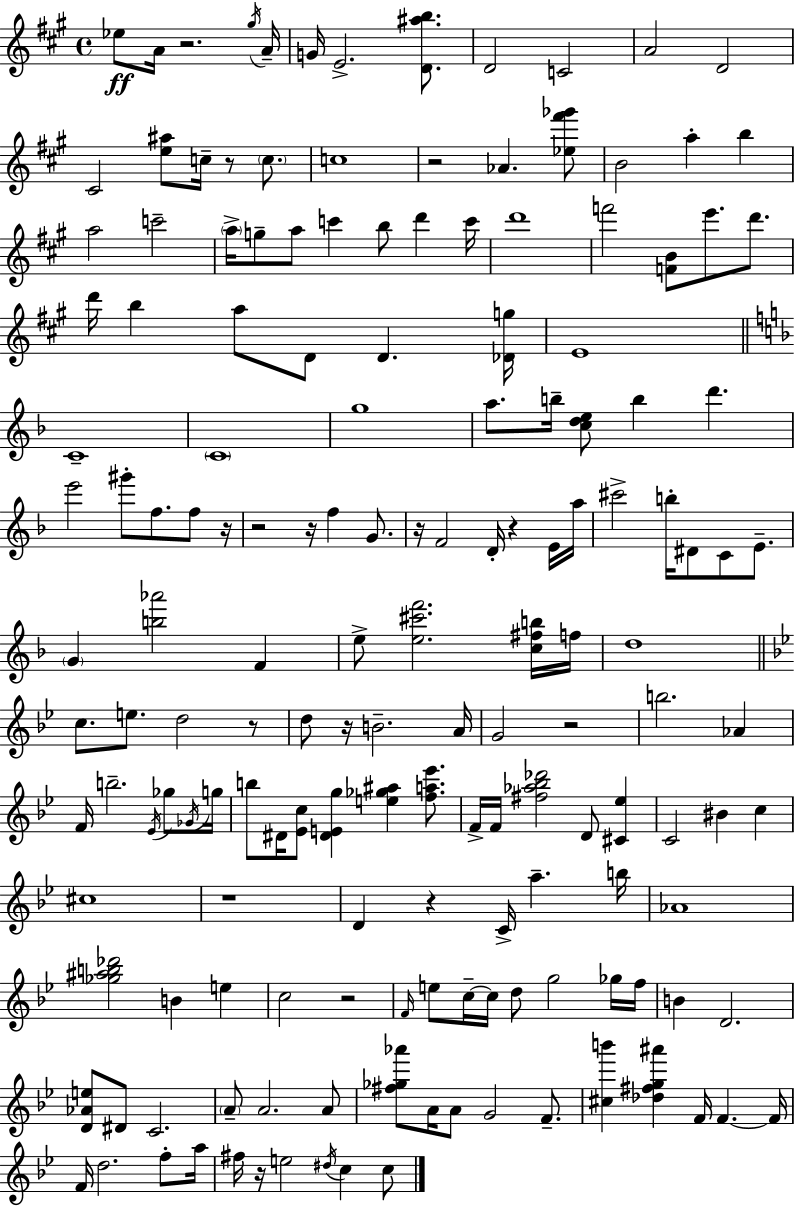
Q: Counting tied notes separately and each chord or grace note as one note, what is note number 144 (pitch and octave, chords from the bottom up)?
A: E5